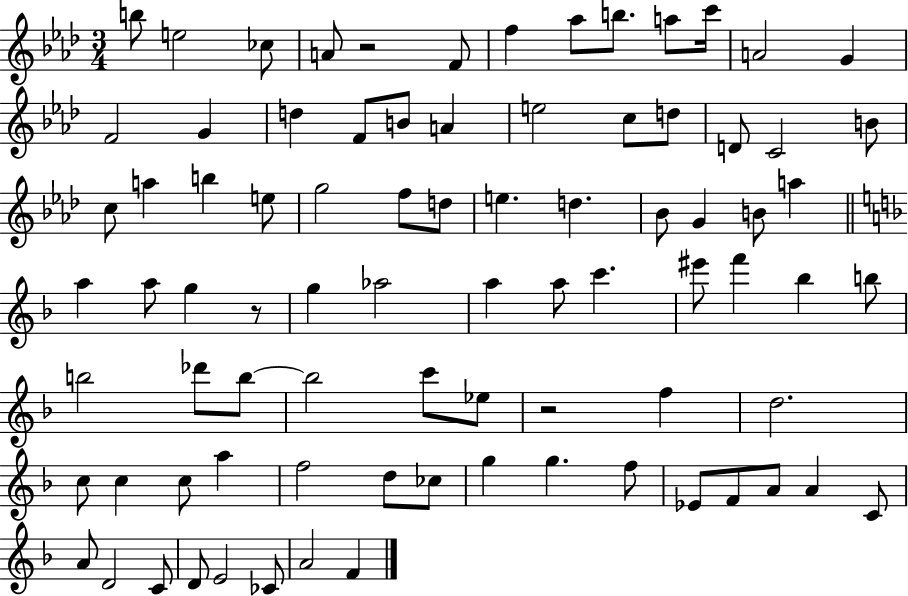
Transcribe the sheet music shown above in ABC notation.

X:1
T:
M:3/4
L:1/8
K:Ab
=b =e4 _c | =A z4 F | f2 a =b3/2 =a c'/2 | =A4 G2 |
F4 G2 | =d2 F =B =A2 | =e4 c =d | =D C4 =B |
c =a2 =b2 =e | g4 f =d | =e3 =d3 | B G2 =B =a2 ||
K:F
a2 a g2 z | g2 _a4 | a2 a c'3 | ^e' f'2 b2 =b |
=b4 _d' =b- | =b4 c' _e | z4 f2 | d6 |
c c2 c a2 | f4 d _c | g2 g3 f | _E F A A2 C |
A D4 C | D E4 _C | A4 F2 |]